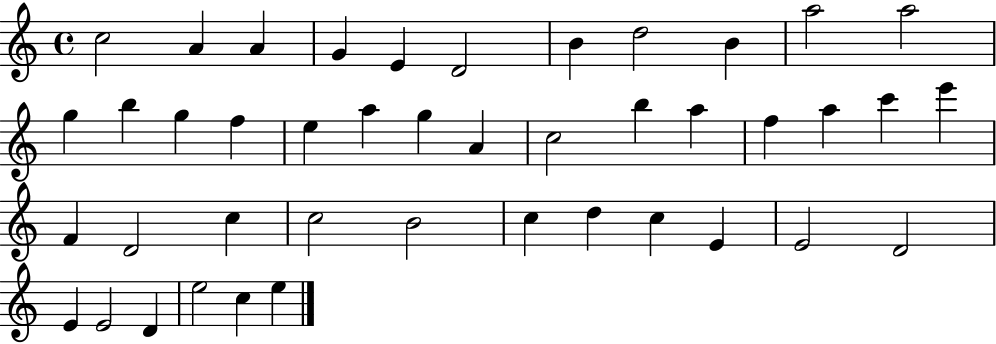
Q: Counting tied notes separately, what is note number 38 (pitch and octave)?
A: E4